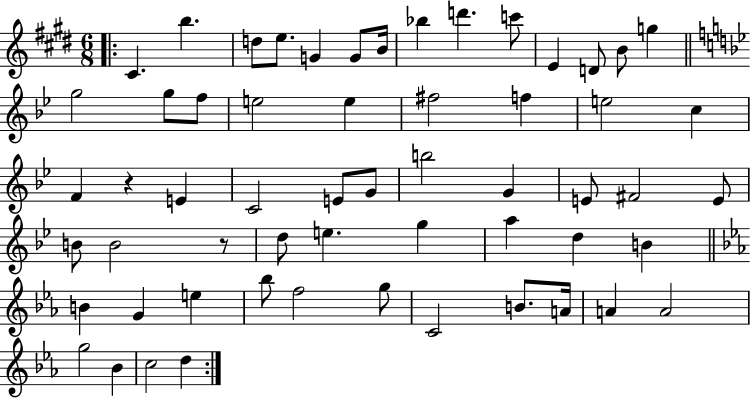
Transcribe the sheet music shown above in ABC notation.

X:1
T:
M:6/8
L:1/8
K:E
|: C3 b3 | =d e3/2 =G2 =G B/2 | _b2 =d'3 =c' | E2 =D B =g2 ||
K:Bb
g4 g f | =e4 =e2 | ^f4 =f2 | =e4 c2 |
F2 z2 =E2 | C4 =E G | =b4 G2 | =E ^F4 =E |
=B =B4 z | d =e3 g2 | a2 d2 =B2 ||
K:Cm
=B2 G2 =e2 | b f4 g | C4 =B3/2 =A/2 | =A2 =A4 |
g4 B2 | c4 d2 :|